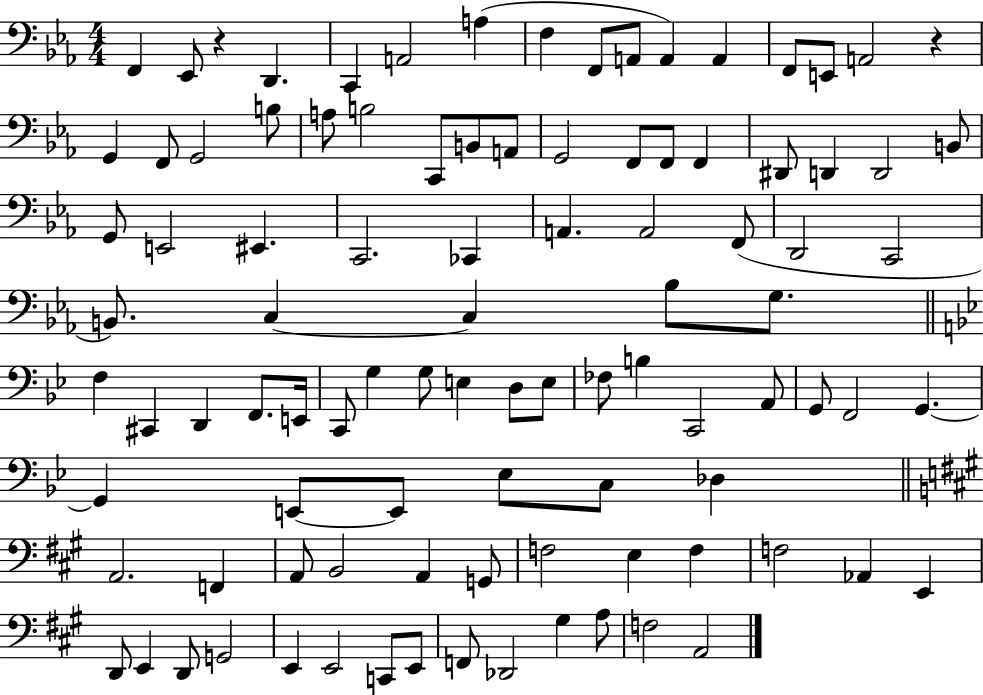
{
  \clef bass
  \numericTimeSignature
  \time 4/4
  \key ees \major
  f,4 ees,8 r4 d,4. | c,4 a,2 a4( | f4 f,8 a,8 a,4) a,4 | f,8 e,8 a,2 r4 | \break g,4 f,8 g,2 b8 | a8 b2 c,8 b,8 a,8 | g,2 f,8 f,8 f,4 | dis,8 d,4 d,2 b,8 | \break g,8 e,2 eis,4. | c,2. ces,4 | a,4. a,2 f,8( | d,2 c,2 | \break b,8.) c4~ c4 bes8 g8. | \bar "||" \break \key bes \major f4 cis,4 d,4 f,8. e,16 | c,8 g4 g8 e4 d8 e8 | fes8 b4 c,2 a,8 | g,8 f,2 g,4.~ | \break g,4 e,8~ e,8 ees8 c8 des4 | \bar "||" \break \key a \major a,2. f,4 | a,8 b,2 a,4 g,8 | f2 e4 f4 | f2 aes,4 e,4 | \break d,8 e,4 d,8 g,2 | e,4 e,2 c,8 e,8 | f,8 des,2 gis4 a8 | f2 a,2 | \break \bar "|."
}